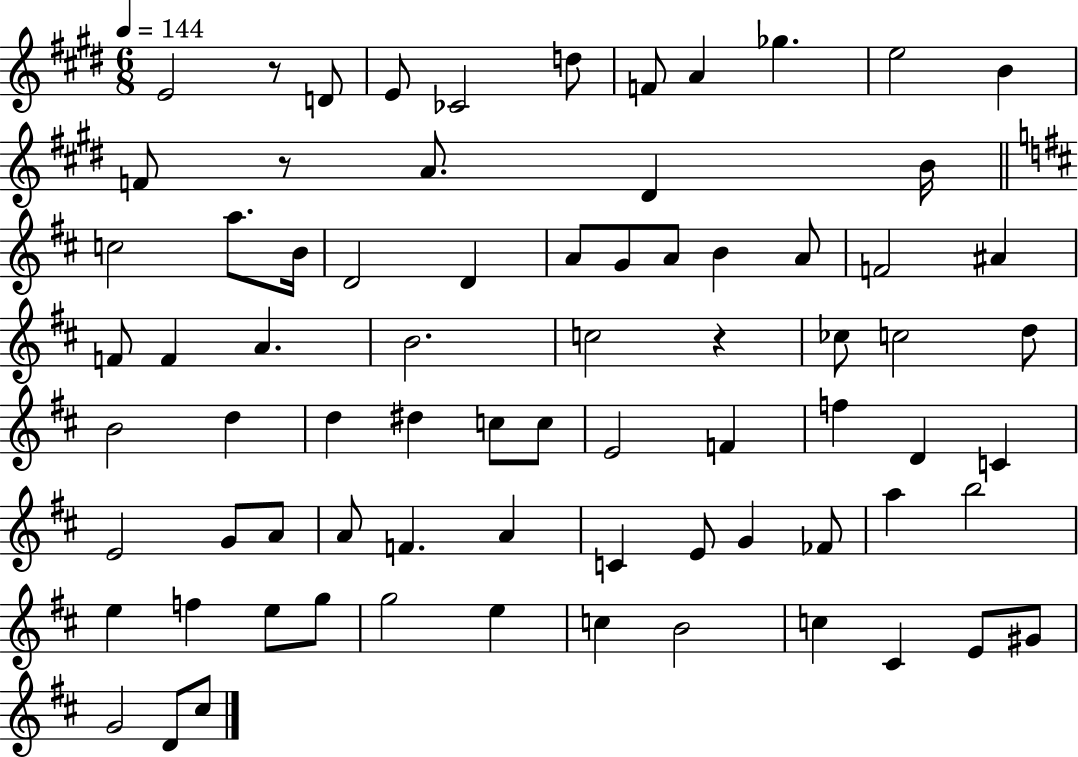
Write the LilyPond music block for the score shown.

{
  \clef treble
  \numericTimeSignature
  \time 6/8
  \key e \major
  \tempo 4 = 144
  e'2 r8 d'8 | e'8 ces'2 d''8 | f'8 a'4 ges''4. | e''2 b'4 | \break f'8 r8 a'8. dis'4 b'16 | \bar "||" \break \key d \major c''2 a''8. b'16 | d'2 d'4 | a'8 g'8 a'8 b'4 a'8 | f'2 ais'4 | \break f'8 f'4 a'4. | b'2. | c''2 r4 | ces''8 c''2 d''8 | \break b'2 d''4 | d''4 dis''4 c''8 c''8 | e'2 f'4 | f''4 d'4 c'4 | \break e'2 g'8 a'8 | a'8 f'4. a'4 | c'4 e'8 g'4 fes'8 | a''4 b''2 | \break e''4 f''4 e''8 g''8 | g''2 e''4 | c''4 b'2 | c''4 cis'4 e'8 gis'8 | \break g'2 d'8 cis''8 | \bar "|."
}